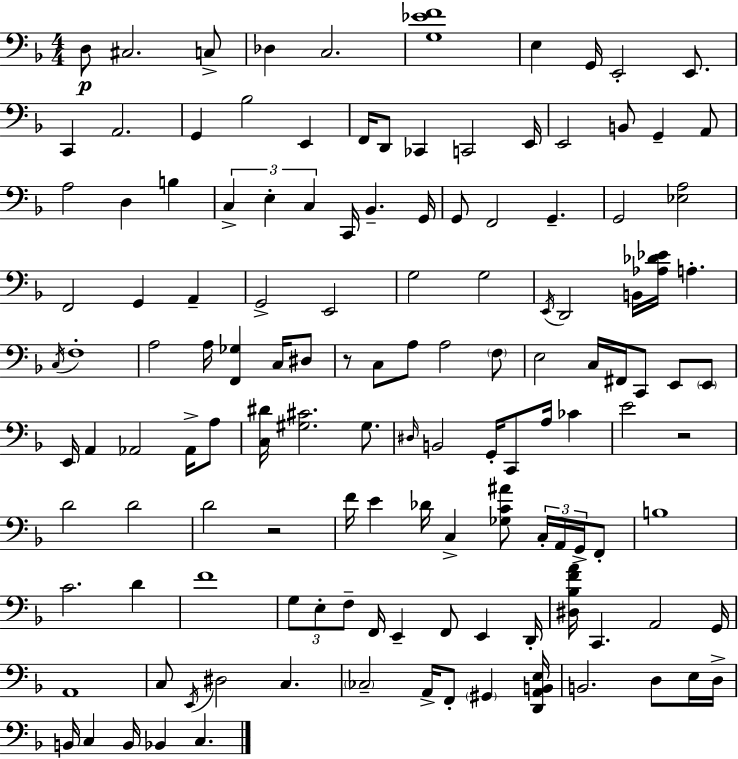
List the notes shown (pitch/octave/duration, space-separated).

D3/e C#3/h. C3/e Db3/q C3/h. [G3,Eb4,F4]/w E3/q G2/s E2/h E2/e. C2/q A2/h. G2/q Bb3/h E2/q F2/s D2/e Cb2/q C2/h E2/s E2/h B2/e G2/q A2/e A3/h D3/q B3/q 3(C3/q E3/q C3/q) C2/s Bb2/q. G2/s G2/e F2/h G2/q. G2/h [Eb3,A3]/h F2/h G2/q A2/q G2/h E2/h G3/h G3/h {E2/s} D2/h B2/s [Ab3,Db4,Eb4]/s A3/q. {C3/s} F3/w A3/h A3/s [F2,Gb3]/q C3/s D#3/e R/e C3/e A3/e A3/h F3/e E3/h C3/s F#2/s C2/e E2/e E2/e E2/s A2/q Ab2/h Ab2/s A3/e [C3,D#4]/s [G#3,C#4]/h. G#3/e. {D#3/s} B2/h G2/s C2/e A3/s Cb4/q E4/h R/h D4/h D4/h D4/h R/h F4/s E4/q Db4/s C3/q [Gb3,C4,A#4]/e 3(C3/s A2/s G2/s) F2/e B3/w C4/h. D4/q F4/w 3(G3/e E3/e F3/e) F2/s E2/q F2/e E2/q D2/s [D#3,Bb3,F4,A4]/s C2/q. A2/h G2/s A2/w C3/e {E2/s} D#3/h C3/q. Cb3/h A2/s F2/e G#2/q [D2,A2,B2,E3]/s B2/h. D3/e E3/s D3/s B2/s C3/q B2/s Bb2/q C3/q.